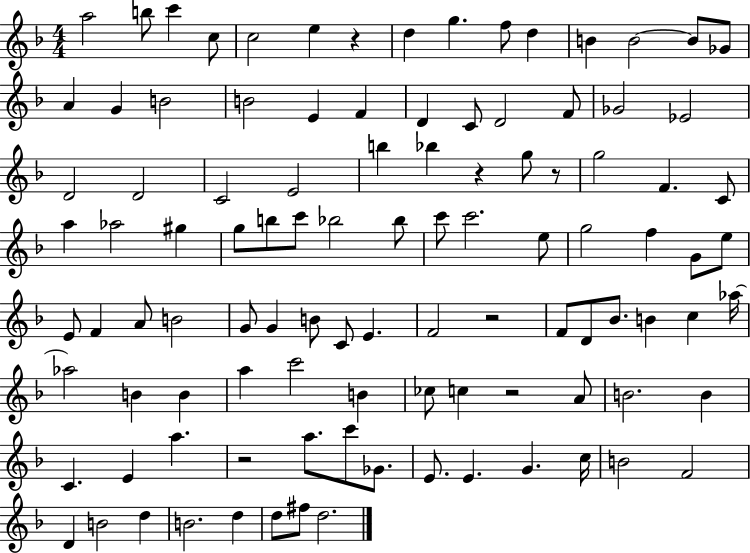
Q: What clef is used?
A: treble